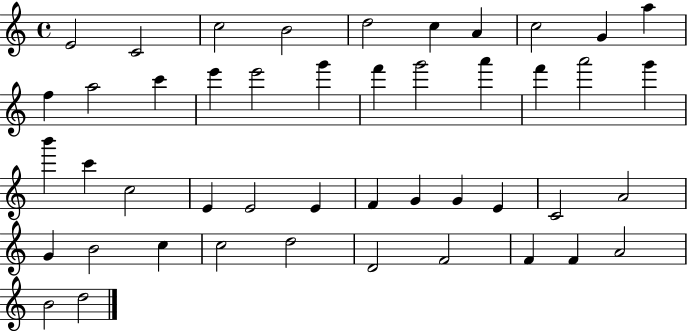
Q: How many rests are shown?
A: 0